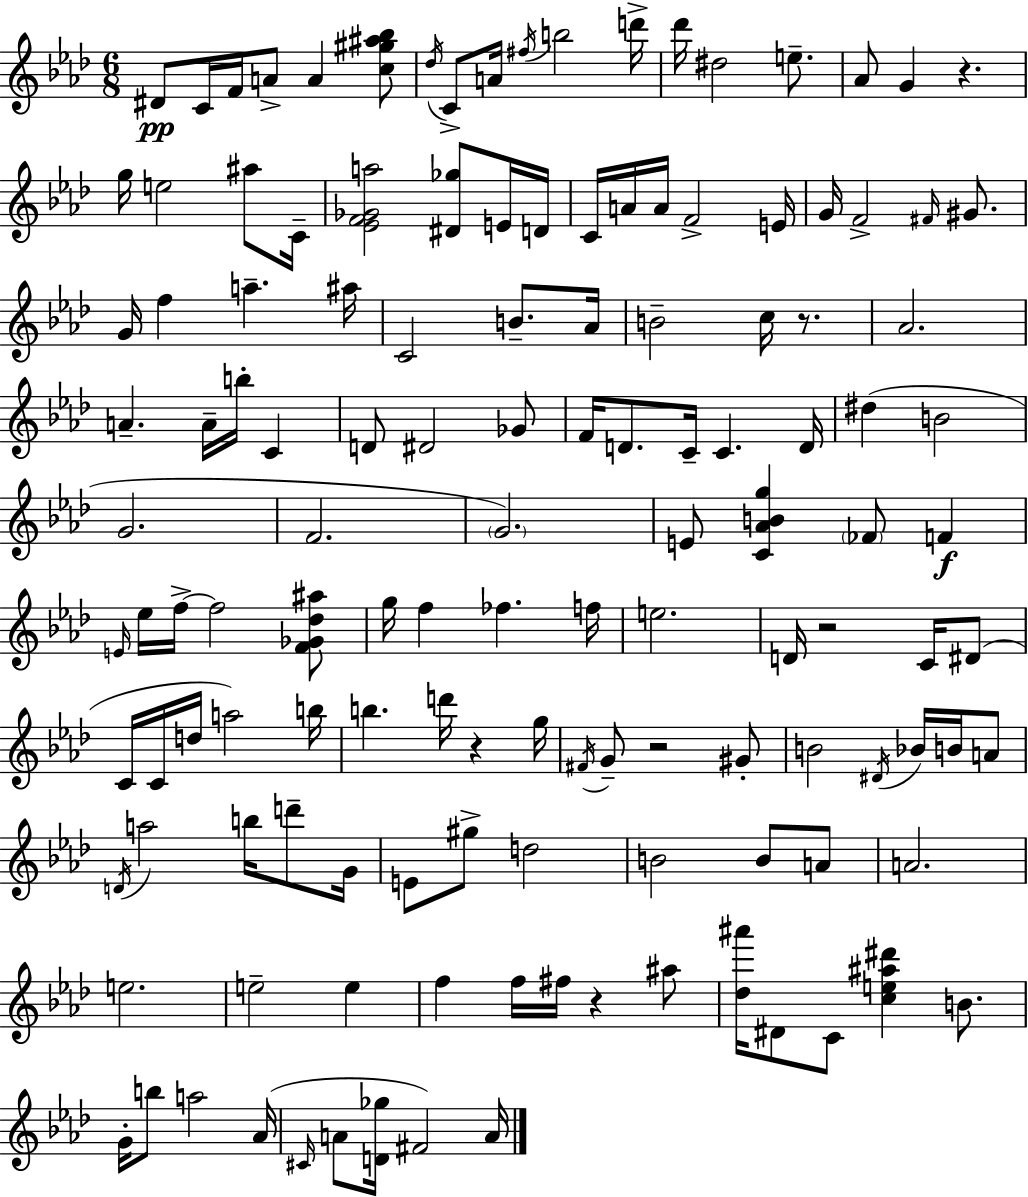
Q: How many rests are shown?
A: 6